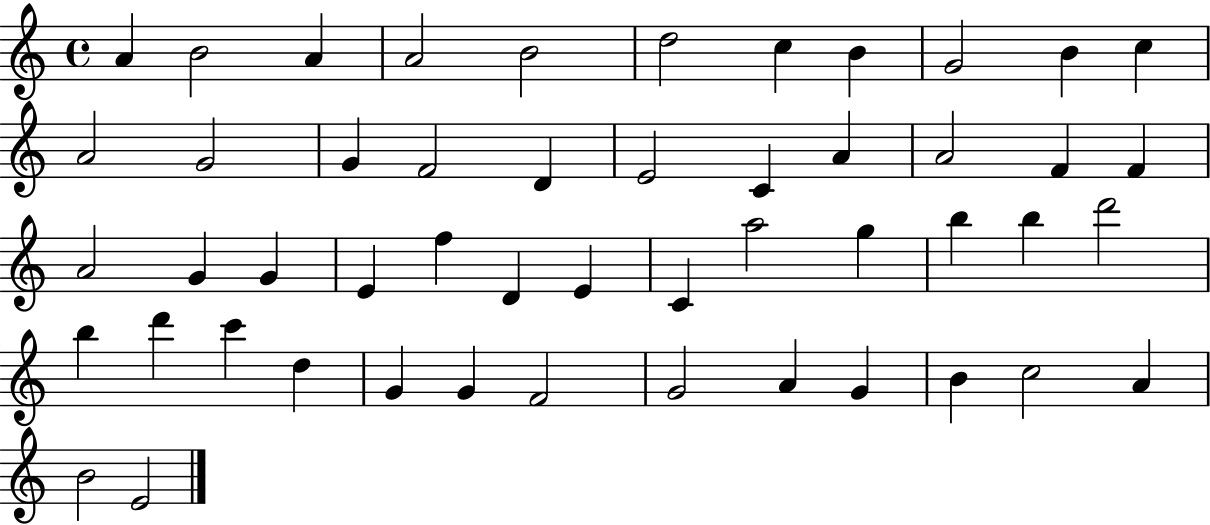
{
  \clef treble
  \time 4/4
  \defaultTimeSignature
  \key c \major
  a'4 b'2 a'4 | a'2 b'2 | d''2 c''4 b'4 | g'2 b'4 c''4 | \break a'2 g'2 | g'4 f'2 d'4 | e'2 c'4 a'4 | a'2 f'4 f'4 | \break a'2 g'4 g'4 | e'4 f''4 d'4 e'4 | c'4 a''2 g''4 | b''4 b''4 d'''2 | \break b''4 d'''4 c'''4 d''4 | g'4 g'4 f'2 | g'2 a'4 g'4 | b'4 c''2 a'4 | \break b'2 e'2 | \bar "|."
}